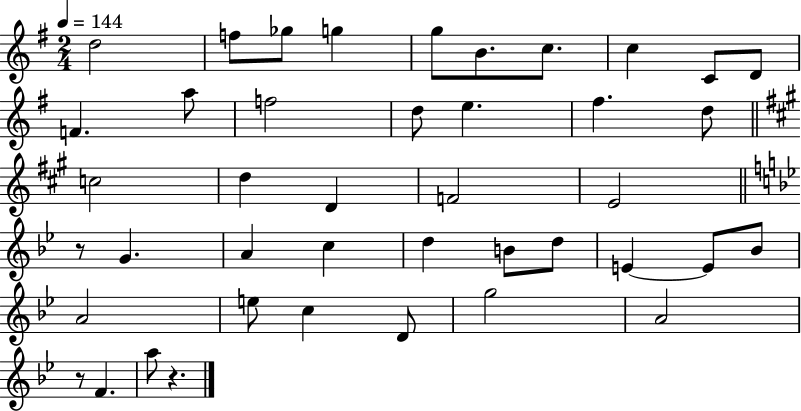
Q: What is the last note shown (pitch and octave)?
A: A5